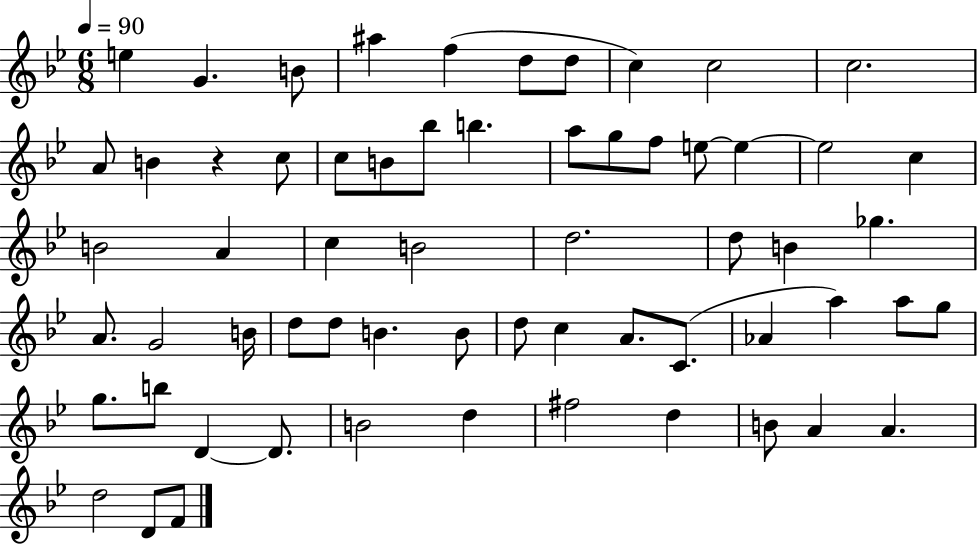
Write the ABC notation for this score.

X:1
T:
M:6/8
L:1/8
Q:1/4=90
K:Bb
=e2 G3 =B | ^a2 (f2 d d | c2) c4 | c6 |
A =B2 z2 c | c =B _b =b3 | a g f =e- =e2- | =e4 c2 |
=B4 A2 | c2 =B4 | d6 | d =B2 _g3 |
A3/2 G4 =B/2 | d d =B3 =B | d c2 A3/2 (C3/2 | _A2 =a2) =a g |
g3/2 =b D2- D3/2 | =B4 d2 | ^f4 d2 | =B A2 A3 |
d4 D F |]